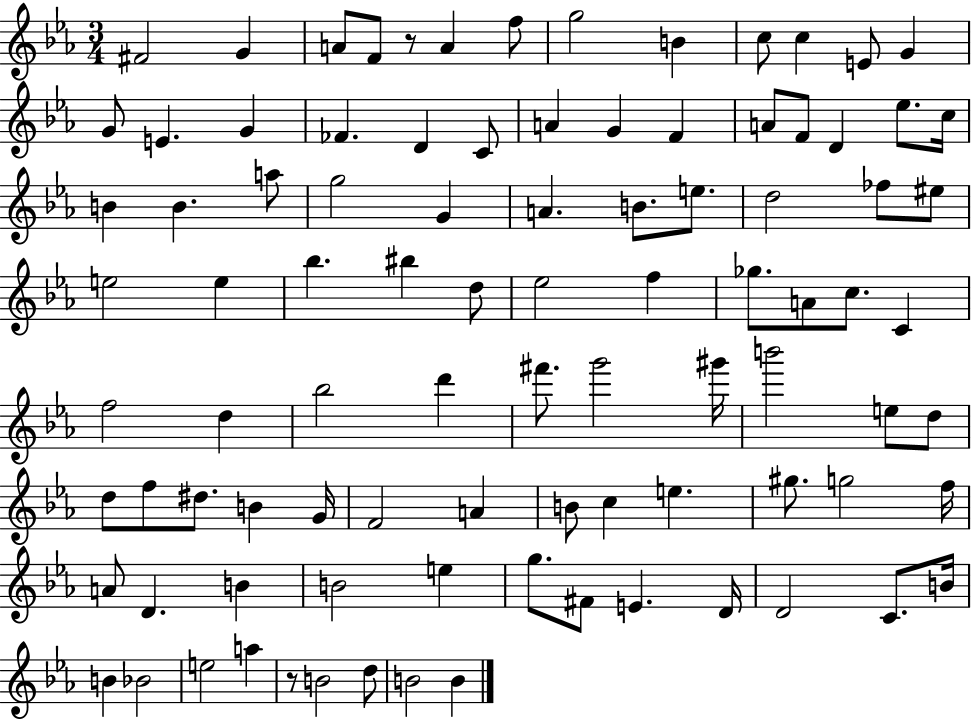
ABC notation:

X:1
T:
M:3/4
L:1/8
K:Eb
^F4 G2 | =A F z =A2 f | g4 =B2 | c c2 =E G2 |
G =E3 G2 | _F3 D2 C | =A2 G2 F2 | =A F D2 e3/2 c/2 |
=B2 =B3 =a | g4 G2 | =A3 =B3/2 =e3/2 | d4 _f ^e |
=e4 =e2 | b3 ^b2 d | e4 f2 | _g3/2 =A c3/2 C2 |
f4 d2 | b4 d'2 | ^f'3/2 g'4 ^g'/2 | =b'4 =e d |
d f ^d3/2 =B2 G/2 | F4 =A2 | =B c2 =e3 | ^g3/2 =g4 f/2 |
=A D3 =B2 | =B4 =e2 | g3/2 ^F =E3 D/2 | D4 C3/2 =B/2 |
=B2 _B4 | =e4 =a2 | z =B4 d | =B4 =B2 |]